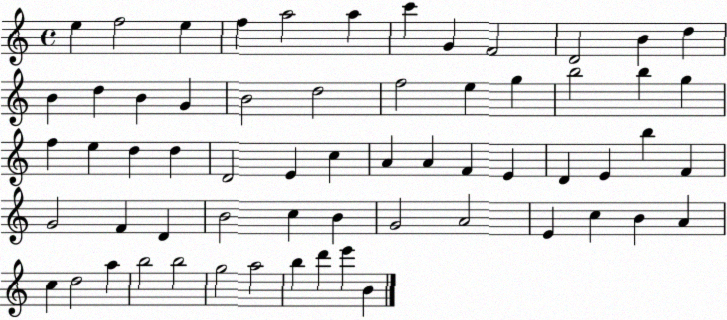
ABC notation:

X:1
T:
M:C
L:1/8
K:C
e2 f4 e2 | f2 a4 a2 | c'2 G2 F4 | D4 B2 d2 |
B2 d2 B2 G2 | B4 d4 | f4 e2 g2 | b4 b2 g2 |
f2 e2 d2 d2 | D4 E2 c2 | A2 A2 F2 E2 | D2 E2 b2 F2 |
G4 F2 D2 | B4 c2 B2 | G4 A4 | E2 c2 B2 A2 |
c2 d4 a2 | b4 b4 | g4 a4 | b2 d'2 e'2 B2 |]